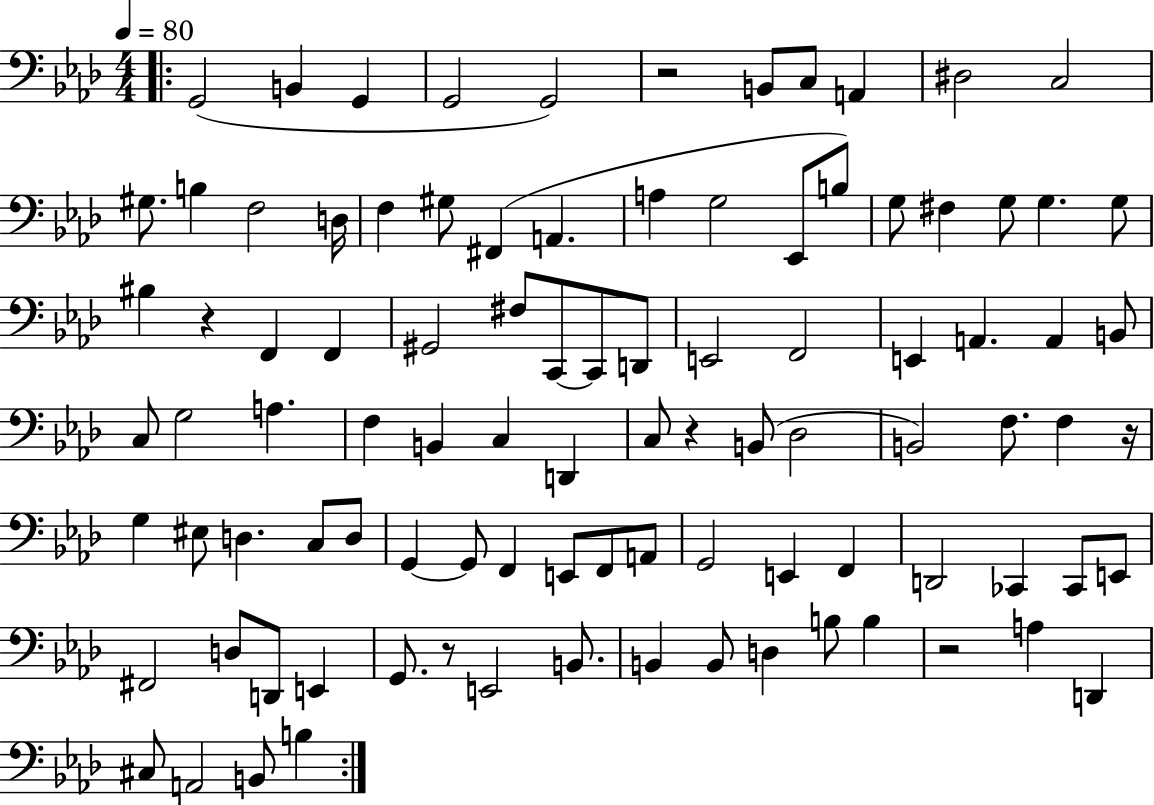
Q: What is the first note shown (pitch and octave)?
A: G2